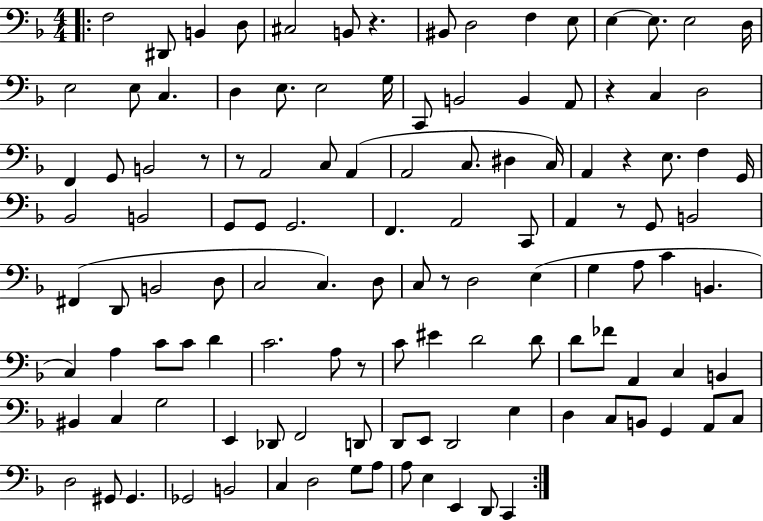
X:1
T:
M:4/4
L:1/8
K:F clef=bass
|: F,4 ^D,, =B,,2 =D, | ^C,4 =B,, z3 | ^B,, D,4 F,2 E, | E,2- E,3/2 E,4 D,/2 |
E,4 E, C,3 | D,2 E,3/2 E,4 G,/2 | C,, =B,,4 =B,,2 A,, | z2 C,2 D,4 |
F,,2 G,, =B,,4 z | z A,,4 C, (A,,2 | A,,4 C,3/2 ^D,2 C,/2) | A,,2 z2 E,3/2 F,2 G,,/2 |
B,,4 =B,,4 | G,, G,, G,,6 | F,,3 A,,4 C,, | A,,2 z G,, =B,,4 |
(^F,,2 D,, =B,,4 D, | C,4 C,3) D, | C, z D,4 (E,2 | G,2 A, C2 =B,,3 |
C,2) A,2 C C D2 | C6 A, z | C ^E2 D4 D | D _F A,,2 C,2 =B,,2 |
^B,,2 C,2 G,4 | E,,2 _D,, F,,4 =D,, | D,, E,, D,,4 E,2 | D,2 C, =B,, G,,2 A,, C, |
D,4 ^G,, ^G,,3 | _G,,4 =B,,4 | C,2 D,4 G, A, | A, E,2 E,,2 D,, C,,2 :|